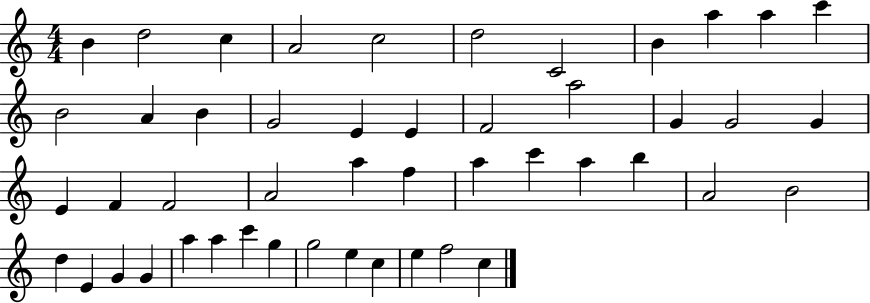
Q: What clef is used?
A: treble